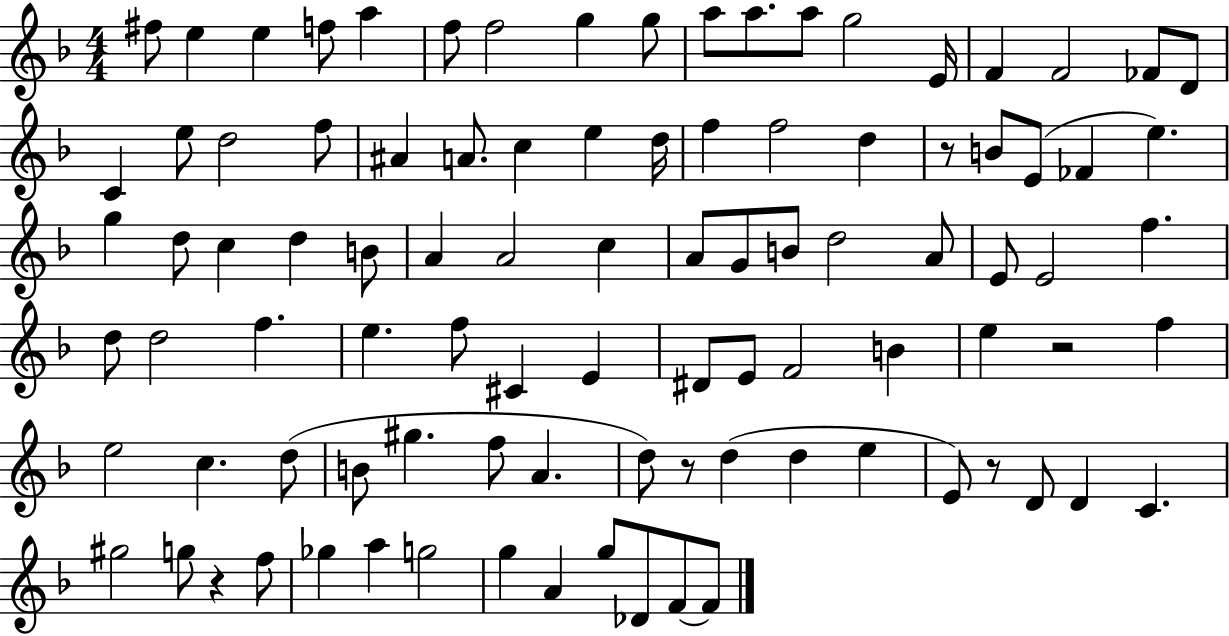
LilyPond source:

{
  \clef treble
  \numericTimeSignature
  \time 4/4
  \key f \major
  fis''8 e''4 e''4 f''8 a''4 | f''8 f''2 g''4 g''8 | a''8 a''8. a''8 g''2 e'16 | f'4 f'2 fes'8 d'8 | \break c'4 e''8 d''2 f''8 | ais'4 a'8. c''4 e''4 d''16 | f''4 f''2 d''4 | r8 b'8 e'8( fes'4 e''4.) | \break g''4 d''8 c''4 d''4 b'8 | a'4 a'2 c''4 | a'8 g'8 b'8 d''2 a'8 | e'8 e'2 f''4. | \break d''8 d''2 f''4. | e''4. f''8 cis'4 e'4 | dis'8 e'8 f'2 b'4 | e''4 r2 f''4 | \break e''2 c''4. d''8( | b'8 gis''4. f''8 a'4. | d''8) r8 d''4( d''4 e''4 | e'8) r8 d'8 d'4 c'4. | \break gis''2 g''8 r4 f''8 | ges''4 a''4 g''2 | g''4 a'4 g''8 des'8 f'8~ f'8 | \bar "|."
}